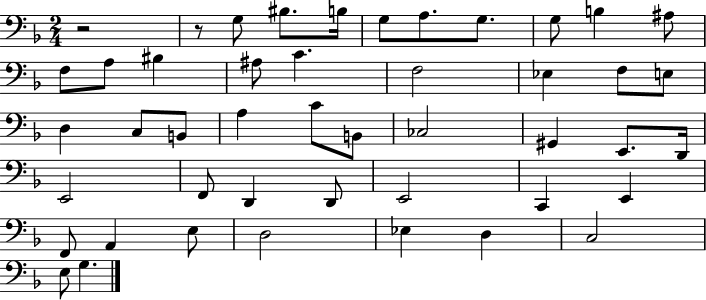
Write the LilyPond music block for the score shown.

{
  \clef bass
  \numericTimeSignature
  \time 2/4
  \key f \major
  r2 | r8 g8 bis8. b16 | g8 a8. g8. | g8 b4 ais8 | \break f8 a8 bis4 | ais8 c'4. | f2 | ees4 f8 e8 | \break d4 c8 b,8 | a4 c'8 b,8 | ces2 | gis,4 e,8. d,16 | \break e,2 | f,8 d,4 d,8 | e,2 | c,4 e,4 | \break f,8 a,4 e8 | d2 | ees4 d4 | c2 | \break e8 g4. | \bar "|."
}